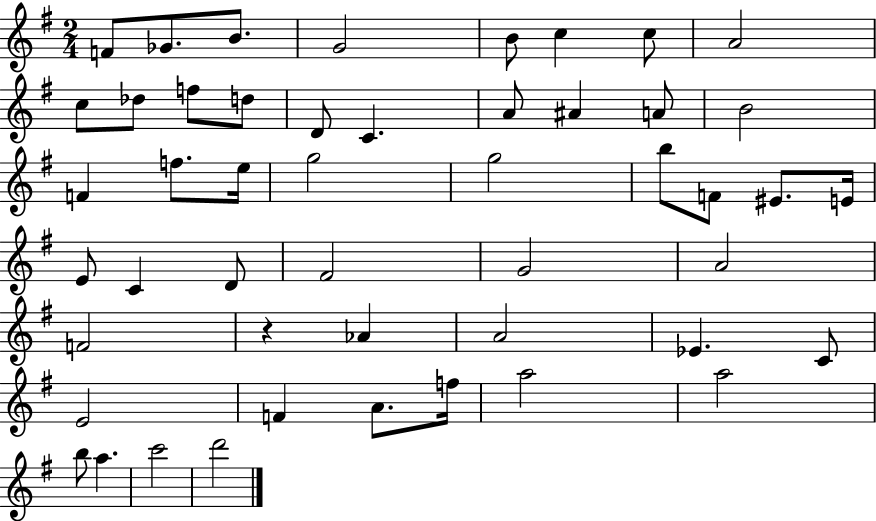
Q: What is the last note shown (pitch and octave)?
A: D6